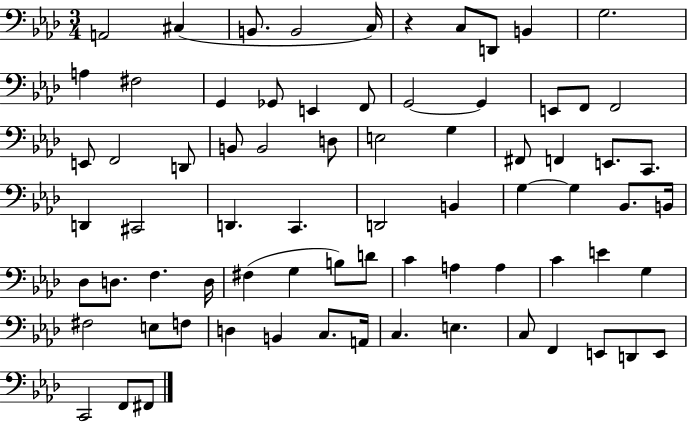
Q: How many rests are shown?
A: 1